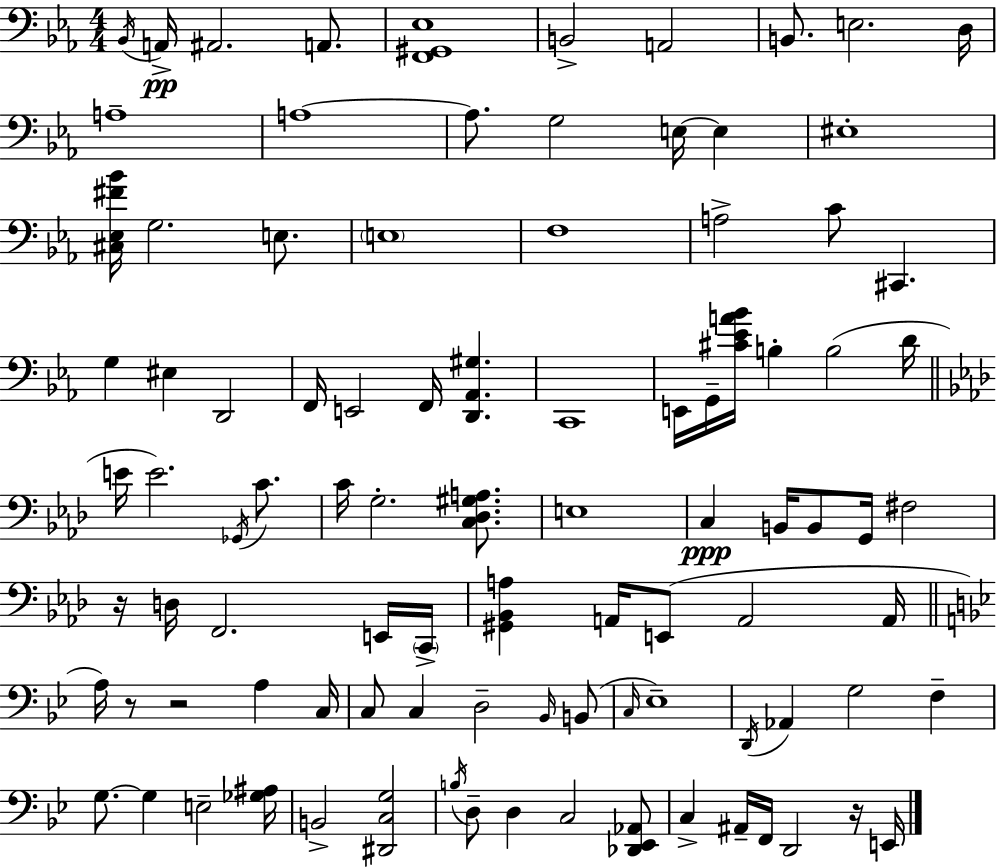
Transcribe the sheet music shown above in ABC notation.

X:1
T:
M:4/4
L:1/8
K:Eb clef=bass
{/B,,/2} !pp!!accent!=A,,/2 ^A,,6 =A,,3/2 | [F,,^G,,E,]8 | !accent!=B,,4 =A,,4 | =B,,3/2 =E,6 D,/2 |
!tenuto!=A,8 | =A,8- | =A,3/2 G,4 =E,/2- =E,2 | .^E,8 |
[^C,E,^FB]/2 G,6 =E,3/2 | =E,8 | F,8 | !accent!=A,4 C ^C,,3 |
G,2 ^E,2 D,,4 | F,,/2 =E,,4 F,,/2 [D,,A,,^G,]3 | C,,8 | =E,,/2 !tenuto!G,,/2 [^C_E=AB]/2 .=B,2 (=B,4 D/2 ||
K:Ab clef=bass
=E/2 =E6) {/_G,,/2} C3/2 | C/2 .G,6 [C,D,^G,=A,]3/2 | =E,8 | !ppp!C,2 =B,,/2 =B,, G,,/2 ^F,4 |
z/2 =D,/2 F,,6 =E,,/2 !accent!C,,/2 | [^G,,B,,=A,]2 =A,,/2 (=E,, =A,,4 =A,,/2 ||
K:Bb clef=bass
A,/2) z z4 A,2 C,/2 | C, C,2 !tenuto!D,4 {B,,/2} (=B,, | {C,/2} !tenuto!E,8) | {/D,,/2} _A,,2 G,4 !tenuto!F,2 |
G,3/2- G,2 !tenuto!=E,4 [_G,^A,]/2 | !accent!=B,,4 [^D,,C,G,]4 | {/=B,/2} !tenuto!D, D,2 C,4 [_D,,E,,_A,,] | !accent!C,2 !tenuto!^A,,/2 F,,/2 D,,4 z/2 =E,,/2 |]